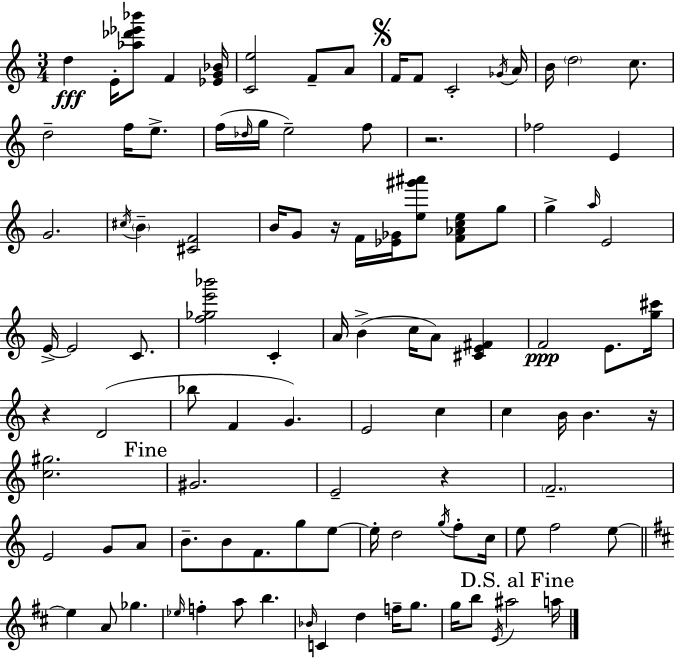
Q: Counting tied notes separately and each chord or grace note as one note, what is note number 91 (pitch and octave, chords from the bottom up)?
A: C4